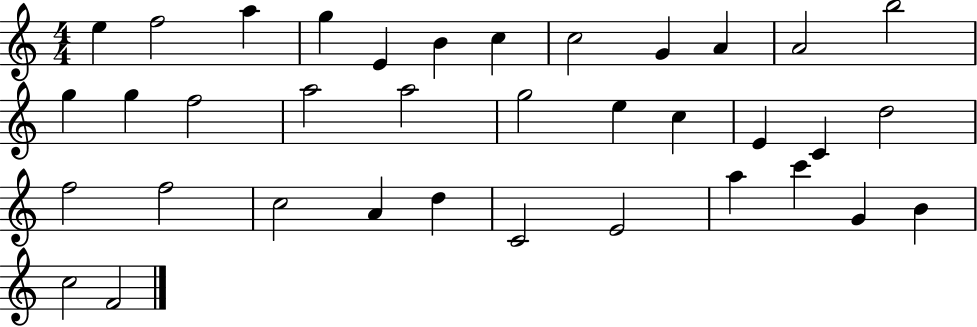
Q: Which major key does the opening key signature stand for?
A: C major